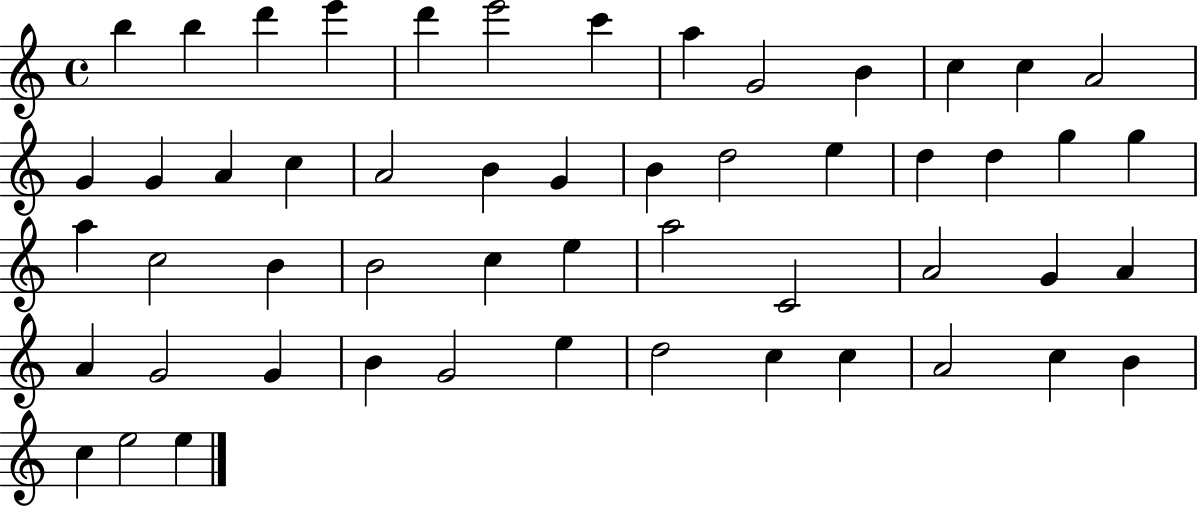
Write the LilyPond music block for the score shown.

{
  \clef treble
  \time 4/4
  \defaultTimeSignature
  \key c \major
  b''4 b''4 d'''4 e'''4 | d'''4 e'''2 c'''4 | a''4 g'2 b'4 | c''4 c''4 a'2 | \break g'4 g'4 a'4 c''4 | a'2 b'4 g'4 | b'4 d''2 e''4 | d''4 d''4 g''4 g''4 | \break a''4 c''2 b'4 | b'2 c''4 e''4 | a''2 c'2 | a'2 g'4 a'4 | \break a'4 g'2 g'4 | b'4 g'2 e''4 | d''2 c''4 c''4 | a'2 c''4 b'4 | \break c''4 e''2 e''4 | \bar "|."
}